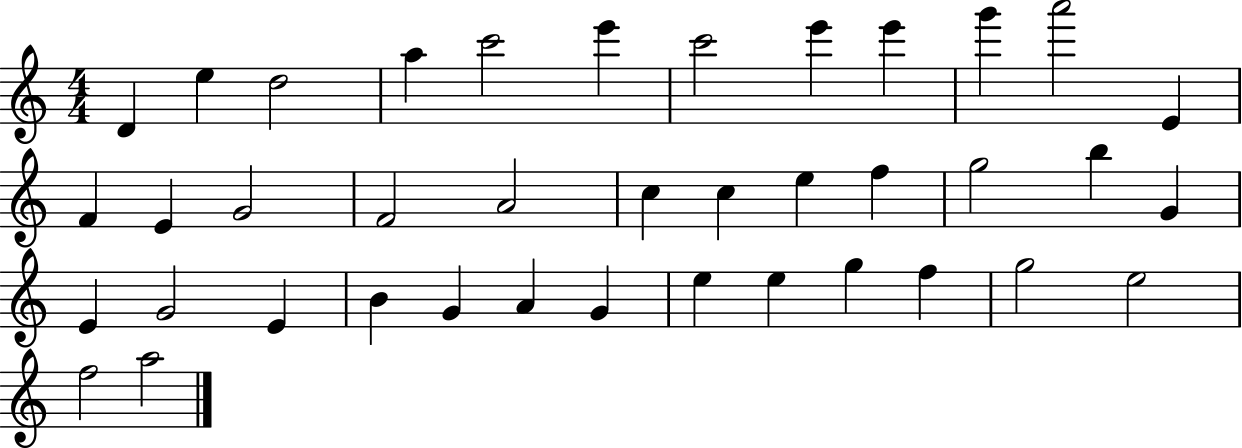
{
  \clef treble
  \numericTimeSignature
  \time 4/4
  \key c \major
  d'4 e''4 d''2 | a''4 c'''2 e'''4 | c'''2 e'''4 e'''4 | g'''4 a'''2 e'4 | \break f'4 e'4 g'2 | f'2 a'2 | c''4 c''4 e''4 f''4 | g''2 b''4 g'4 | \break e'4 g'2 e'4 | b'4 g'4 a'4 g'4 | e''4 e''4 g''4 f''4 | g''2 e''2 | \break f''2 a''2 | \bar "|."
}